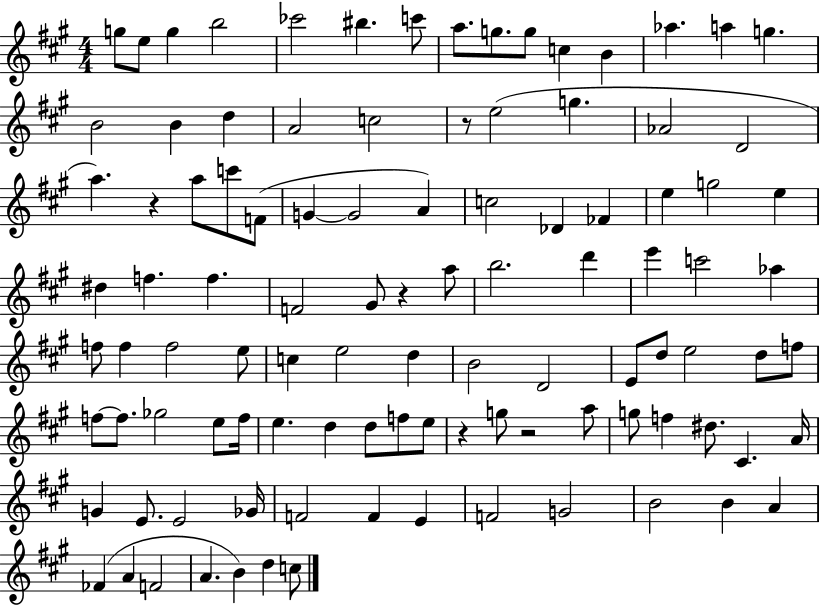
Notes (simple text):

G5/e E5/e G5/q B5/h Cb6/h B#5/q. C6/e A5/e. G5/e. G5/e C5/q B4/q Ab5/q. A5/q G5/q. B4/h B4/q D5/q A4/h C5/h R/e E5/h G5/q. Ab4/h D4/h A5/q. R/q A5/e C6/e F4/e G4/q G4/h A4/q C5/h Db4/q Fb4/q E5/q G5/h E5/q D#5/q F5/q. F5/q. F4/h G#4/e R/q A5/e B5/h. D6/q E6/q C6/h Ab5/q F5/e F5/q F5/h E5/e C5/q E5/h D5/q B4/h D4/h E4/e D5/e E5/h D5/e F5/e F5/e F5/e. Gb5/h E5/e F5/s E5/q. D5/q D5/e F5/e E5/e R/q G5/e R/h A5/e G5/e F5/q D#5/e. C#4/q. A4/s G4/q E4/e. E4/h Gb4/s F4/h F4/q E4/q F4/h G4/h B4/h B4/q A4/q Fb4/q A4/q F4/h A4/q. B4/q D5/q C5/e